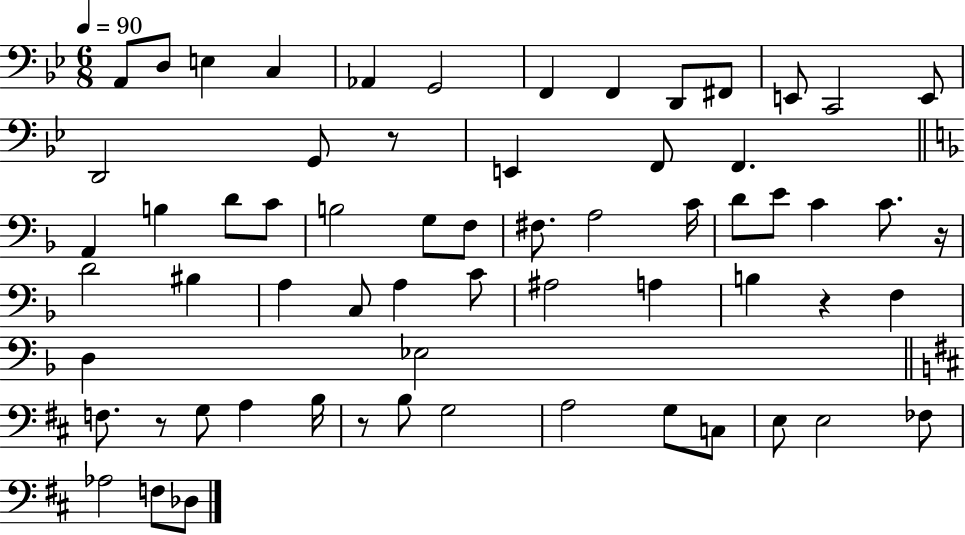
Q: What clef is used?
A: bass